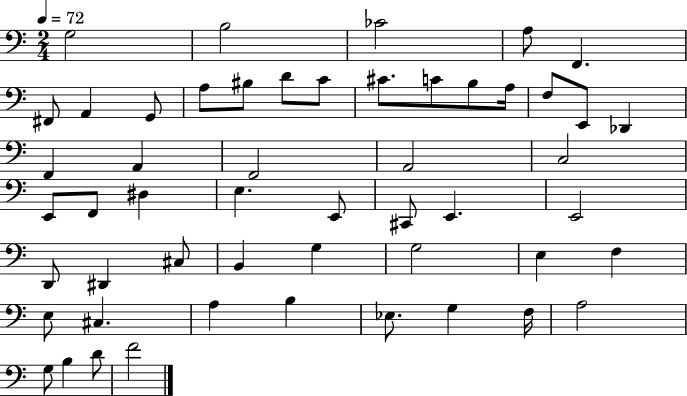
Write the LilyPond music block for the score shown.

{
  \clef bass
  \numericTimeSignature
  \time 2/4
  \key c \major
  \tempo 4 = 72
  g2 | b2 | ces'2 | a8 f,4. | \break fis,8 a,4 g,8 | a8 bis8 d'8 c'8 | cis'8. c'8 b8 a16 | f8 e,8 des,4 | \break f,4 a,4 | f,2 | a,2 | c2 | \break e,8 f,8 dis4 | e4. e,8 | cis,8 e,4. | e,2 | \break d,8 dis,4 cis8 | b,4 g4 | g2 | e4 f4 | \break e8 cis4. | a4 b4 | ees8. g4 f16 | a2 | \break g8 b4 d'8 | f'2 | \bar "|."
}